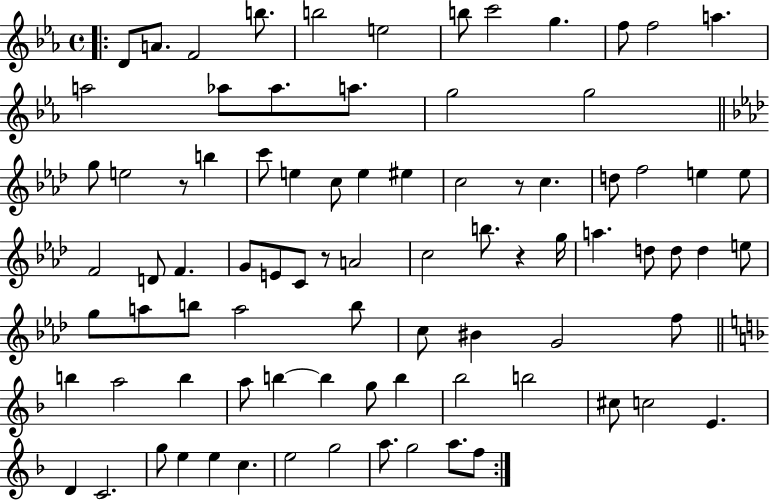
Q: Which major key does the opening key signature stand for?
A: Eb major